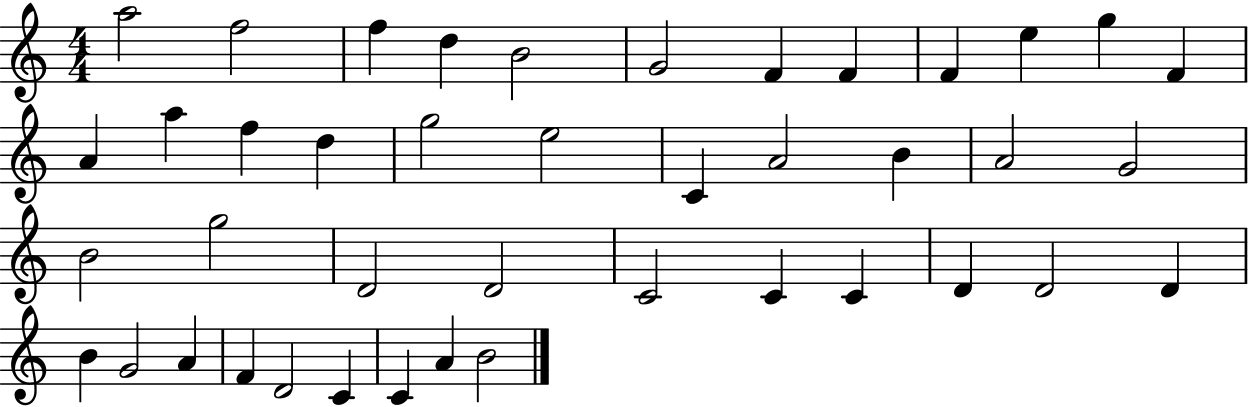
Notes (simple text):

A5/h F5/h F5/q D5/q B4/h G4/h F4/q F4/q F4/q E5/q G5/q F4/q A4/q A5/q F5/q D5/q G5/h E5/h C4/q A4/h B4/q A4/h G4/h B4/h G5/h D4/h D4/h C4/h C4/q C4/q D4/q D4/h D4/q B4/q G4/h A4/q F4/q D4/h C4/q C4/q A4/q B4/h